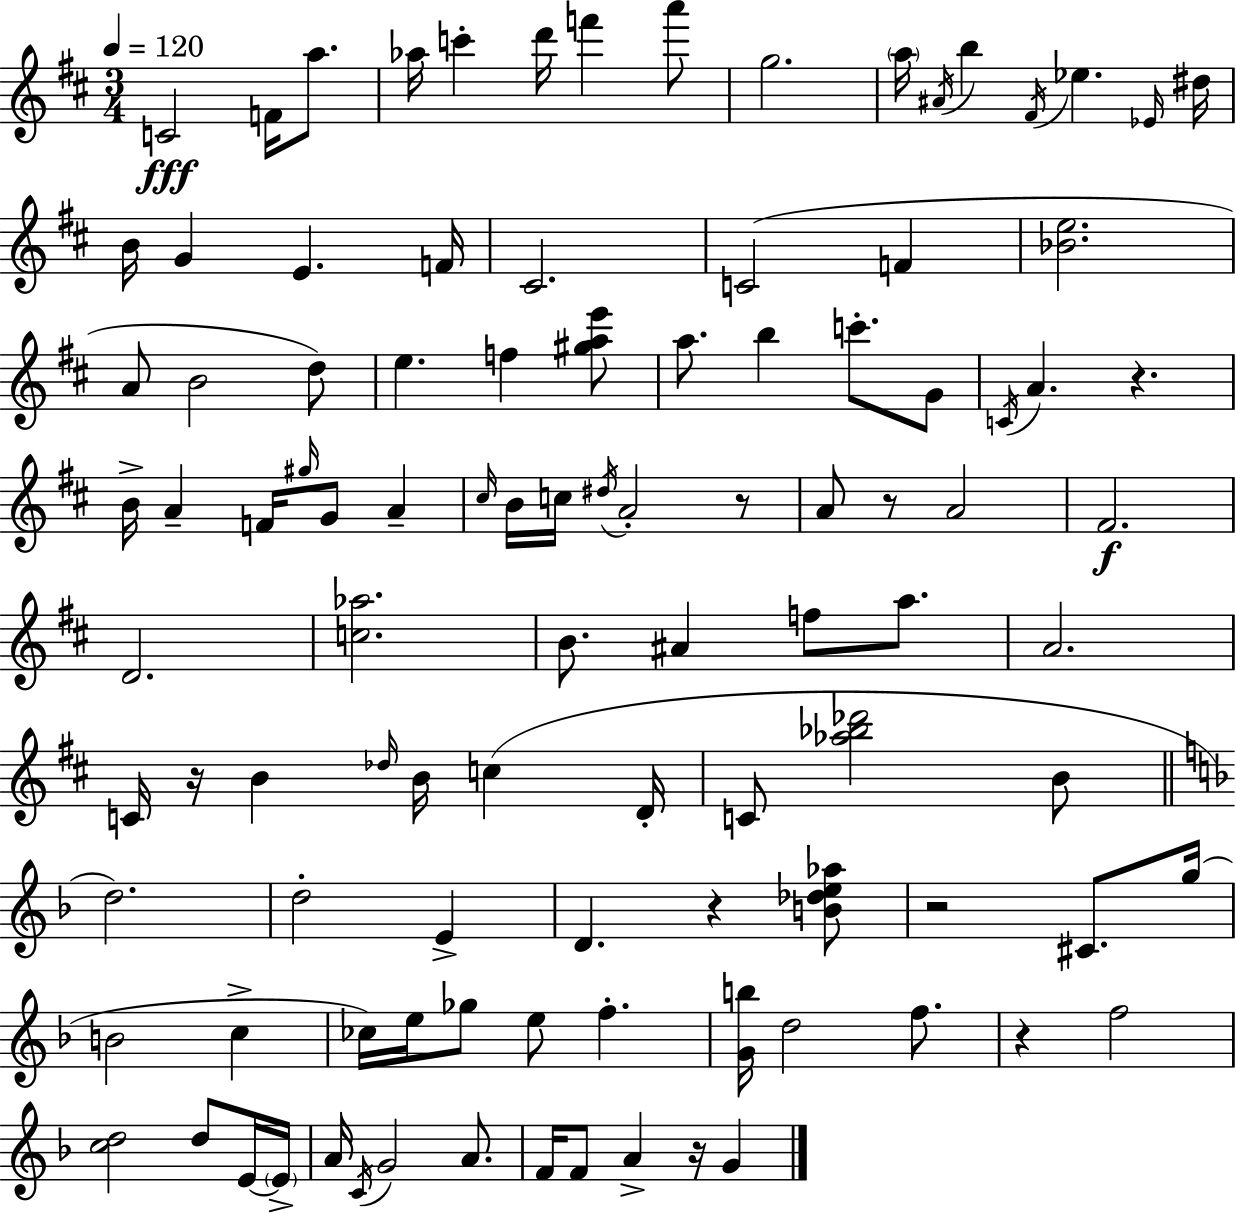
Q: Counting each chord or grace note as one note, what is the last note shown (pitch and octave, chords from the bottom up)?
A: G4